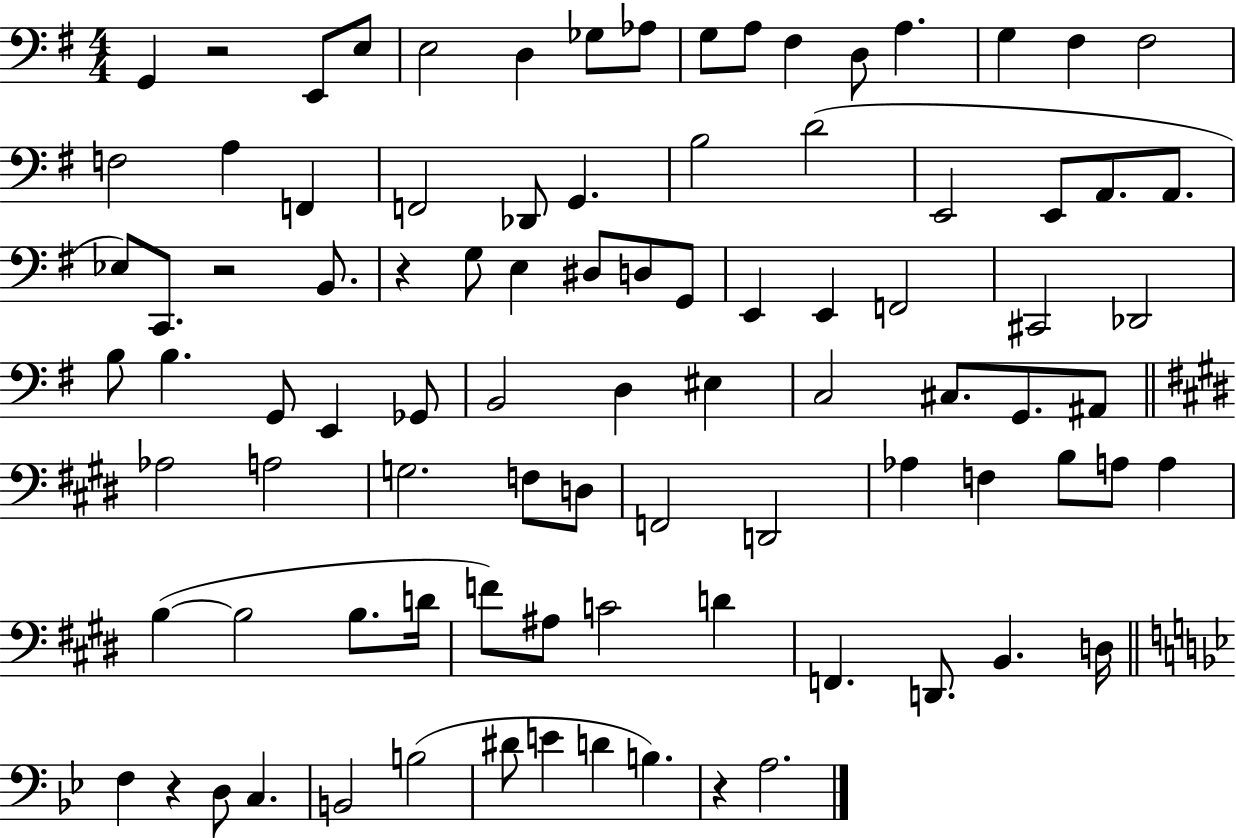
X:1
T:
M:4/4
L:1/8
K:G clef=bass
G,,2 z4 E,, E, | E,4 D,2 _G, _A, | G, A, F,2 D, A,3 | G,2 F,2 F,4 |
=F,4 A,2 =F,,2 | =F,,4 _D,, G,,3 | B,4 (D4 | E,,4 E,, A,,3/2 A,,3/2 |
_E,) C,,3/2 z4 B,,3/2 | z2 G, E,2 ^D, =D, G,, | E,,2 E,,2 =F,,4 | ^C,,4 _D,,4 |
B, B,3 G,, E,,2 _G,, | B,,4 D,2 ^E,2 | C,4 ^C,3/2 G,,3/2 ^A,, ||
K:E clef=bass
_A,4 =A,4 | =G,6 =F, =D, | =F,,4 =D,,4 | _A,2 =F,2 B, =A, =A,2 |
(B,2- B,4 B,3/2 =D/2 | =F) ^A, =C4 =D2 | =F,,3 =D,,3/2 B,,3 =D,/2 ||
K:Bb clef=bass
F,2 z2 D, C,3 | =B,,4 (=B,4 | ^D =E2 =D2 =B,3) | z2 A,6 |]